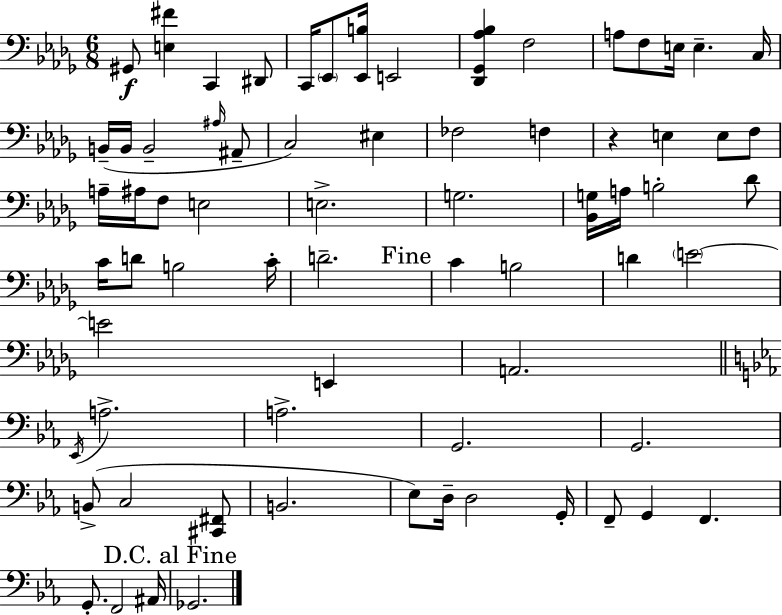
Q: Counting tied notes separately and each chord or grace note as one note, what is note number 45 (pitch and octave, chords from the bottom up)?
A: D4